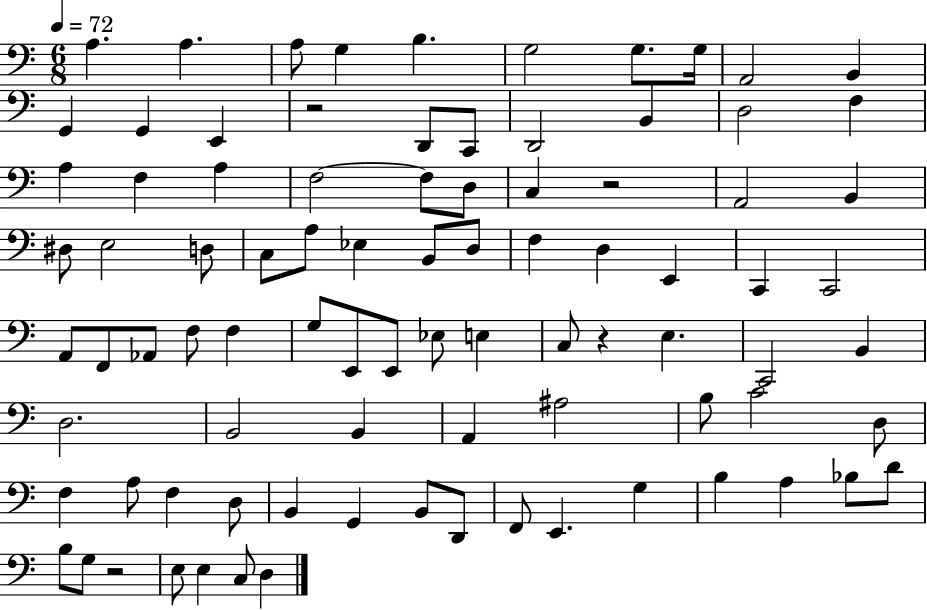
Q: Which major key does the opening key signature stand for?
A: C major